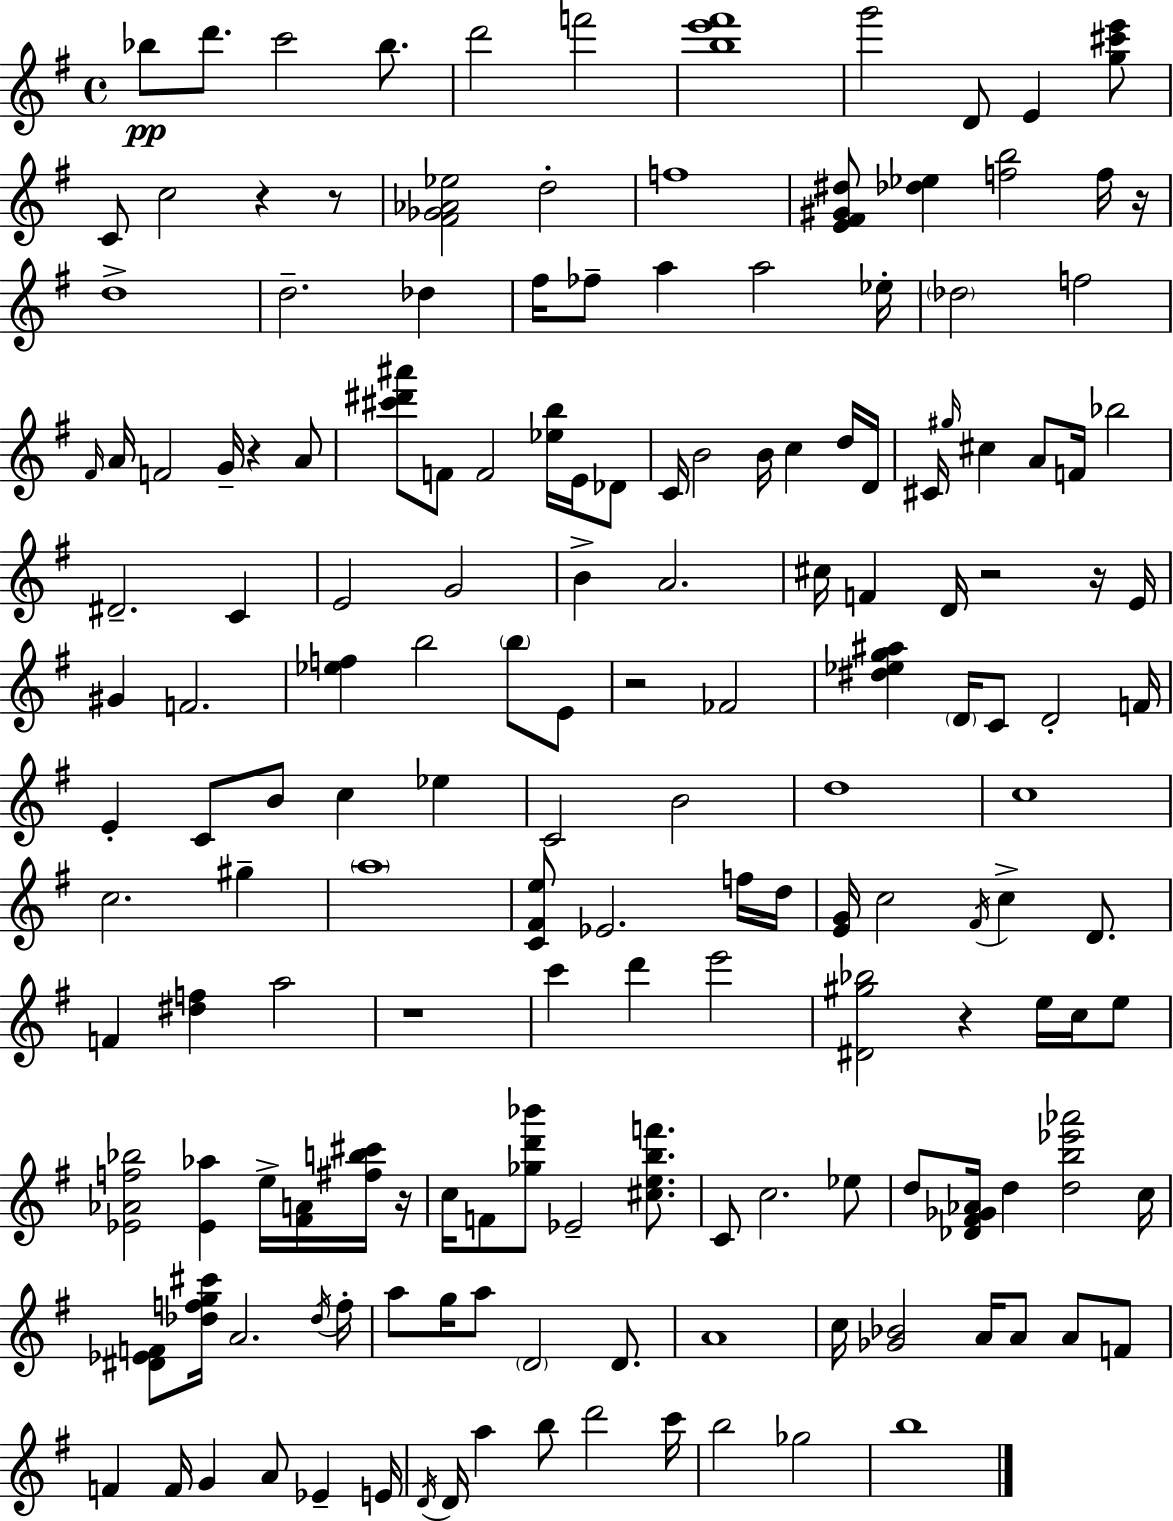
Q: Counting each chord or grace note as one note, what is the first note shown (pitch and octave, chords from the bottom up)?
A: Bb5